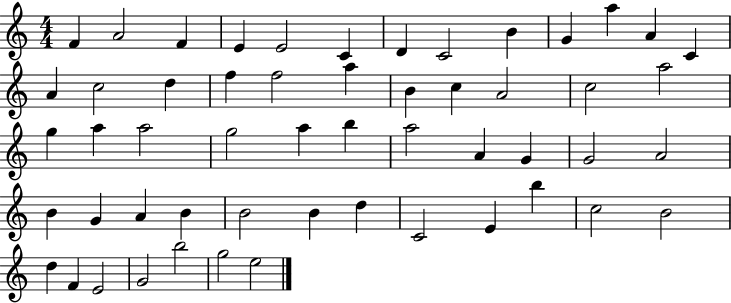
{
  \clef treble
  \numericTimeSignature
  \time 4/4
  \key c \major
  f'4 a'2 f'4 | e'4 e'2 c'4 | d'4 c'2 b'4 | g'4 a''4 a'4 c'4 | \break a'4 c''2 d''4 | f''4 f''2 a''4 | b'4 c''4 a'2 | c''2 a''2 | \break g''4 a''4 a''2 | g''2 a''4 b''4 | a''2 a'4 g'4 | g'2 a'2 | \break b'4 g'4 a'4 b'4 | b'2 b'4 d''4 | c'2 e'4 b''4 | c''2 b'2 | \break d''4 f'4 e'2 | g'2 b''2 | g''2 e''2 | \bar "|."
}